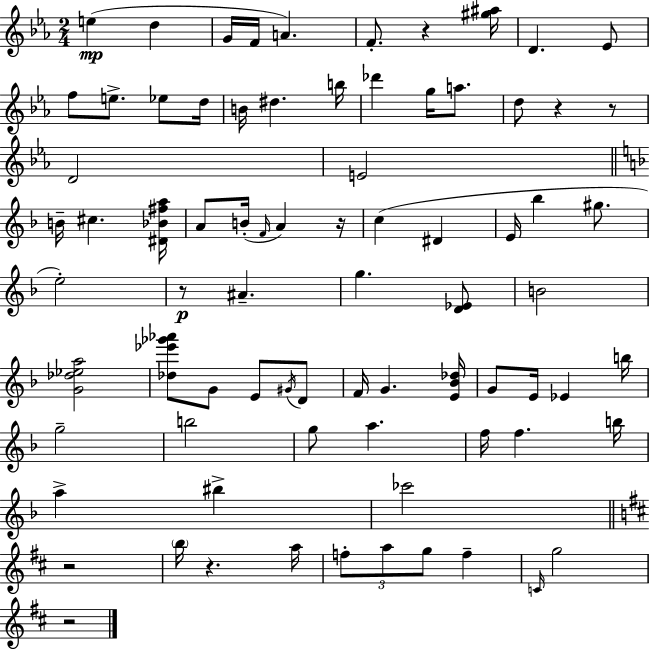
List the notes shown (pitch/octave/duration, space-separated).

E5/q D5/q G4/s F4/s A4/q. F4/e. R/q [G#5,A#5]/s D4/q. Eb4/e F5/e E5/e. Eb5/e D5/s B4/s D#5/q. B5/s Db6/q G5/s A5/e. D5/e R/q R/e D4/h E4/h B4/s C#5/q. [D#4,Bb4,F#5,A5]/s A4/e B4/s {F4/s} A4/q R/s C5/q D#4/q E4/s Bb5/q G#5/e. E5/h R/e A#4/q. G5/q. [D4,Eb4]/e B4/h [G4,Db5,Eb5,A5]/h [Db5,Eb6,Gb6,Ab6]/e G4/e E4/e {G#4/s} D4/e F4/s G4/q. [E4,Bb4,Db5]/s G4/e E4/s Eb4/q B5/s G5/h B5/h G5/e A5/q. F5/s F5/q. B5/s A5/q B#5/q Cb6/h R/h B5/s R/q. A5/s 3(F5/e A5/e G5/e) F5/q {C4/s} G5/h R/h